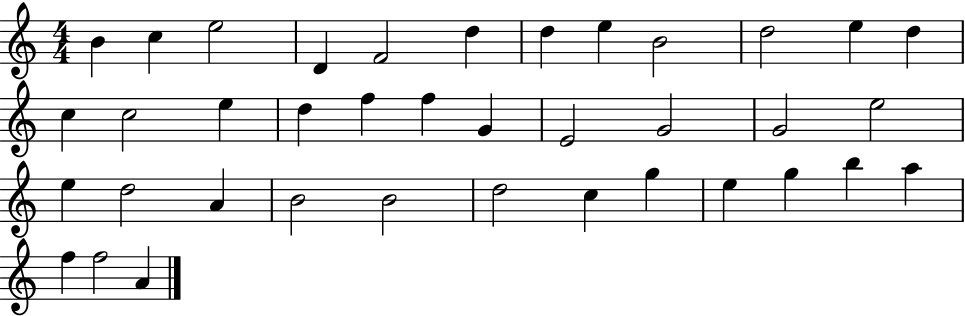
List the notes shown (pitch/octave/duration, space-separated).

B4/q C5/q E5/h D4/q F4/h D5/q D5/q E5/q B4/h D5/h E5/q D5/q C5/q C5/h E5/q D5/q F5/q F5/q G4/q E4/h G4/h G4/h E5/h E5/q D5/h A4/q B4/h B4/h D5/h C5/q G5/q E5/q G5/q B5/q A5/q F5/q F5/h A4/q